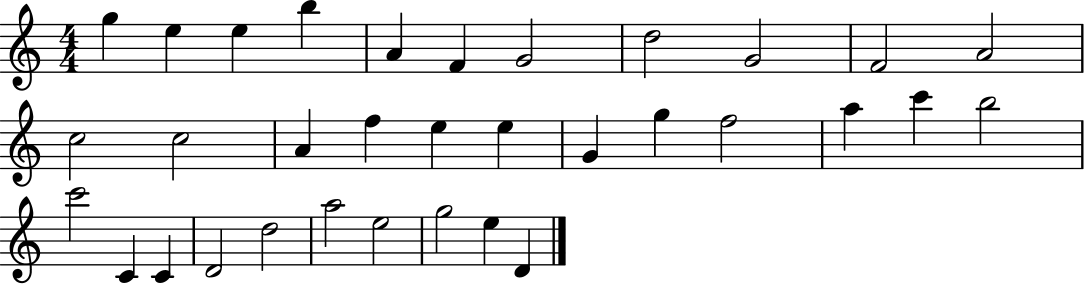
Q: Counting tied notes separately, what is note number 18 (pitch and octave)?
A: G4